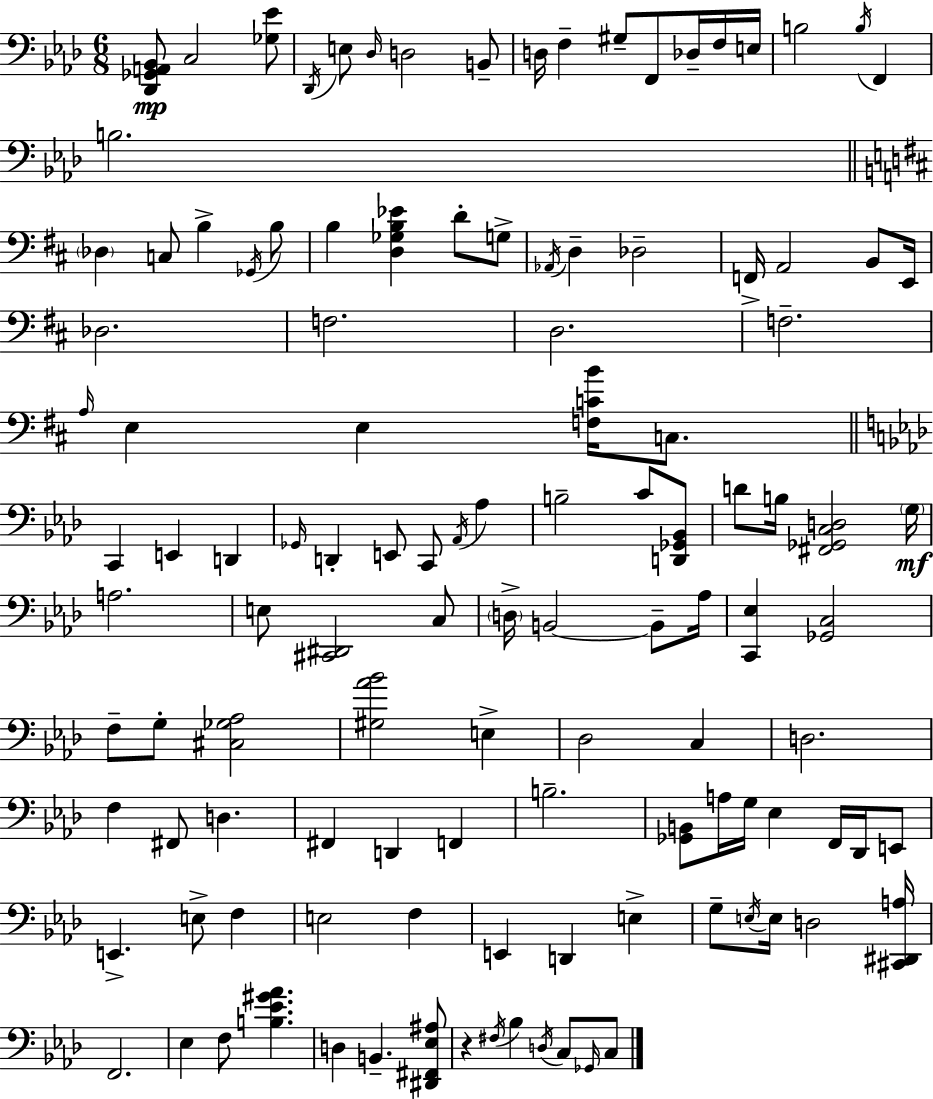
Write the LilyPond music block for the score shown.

{
  \clef bass
  \numericTimeSignature
  \time 6/8
  \key aes \major
  <des, ges, a, bes,>8\mp c2 <ges ees'>8 | \acciaccatura { des,16 } e8 \grace { des16 } d2 b,8-- | d16 f4-- gis8-- f,8 des16-- f16 e16 | b2 \acciaccatura { b16 } f,4 | \break b2. | \bar "||" \break \key d \major \parenthesize des4 c8 b4-> \acciaccatura { ges,16 } b8 | b4 <d ges b ees'>4 d'8-. g8-> | \acciaccatura { aes,16 } d4-- des2-- | f,16-> a,2 b,8 e,16 | \break des2. | f2. | d2. | f2.-- | \break \grace { a16 } e4 e4 <f c' b'>16 c8. | \bar "||" \break \key f \minor c,4 e,4 d,4 | \grace { ges,16 } d,4-. e,8 c,8 \acciaccatura { aes,16 } aes4 | b2-- c'8 <d, ges, bes,>8 | d'8 b16 <fis, ges, c d>2 \parenthesize g16\mf | \break a2. | e8 <cis, dis,>2 c8 | \parenthesize d16-> b,2~ b,8-- aes16 | <c, ees>4 <ges, c>2 | \break f8-- g8-. <cis ges aes>2 | <gis aes' bes'>2 e4-> | des2 c4 | d2. | \break f4 fis,8 d4. | fis,4 d,4 f,4 | b2.-- | <ges, b,>8 a16 g16 ees4 f,16 des,16 e,8 | \break e,4.-> e8-> f4 | e2 f4 | e,4 d,4 e4-> | g8-- \acciaccatura { e16 } e16 d2 <cis, dis, a>16 | \break f,2. | ees4 f8 <b ees' gis' aes'>4. | d4 b,4.-- <dis, fis, ees ais>8 | r4 \acciaccatura { fis16 } bes4 \acciaccatura { d16 } c8 \grace { ges,16 } c8 | \break \bar "|."
}